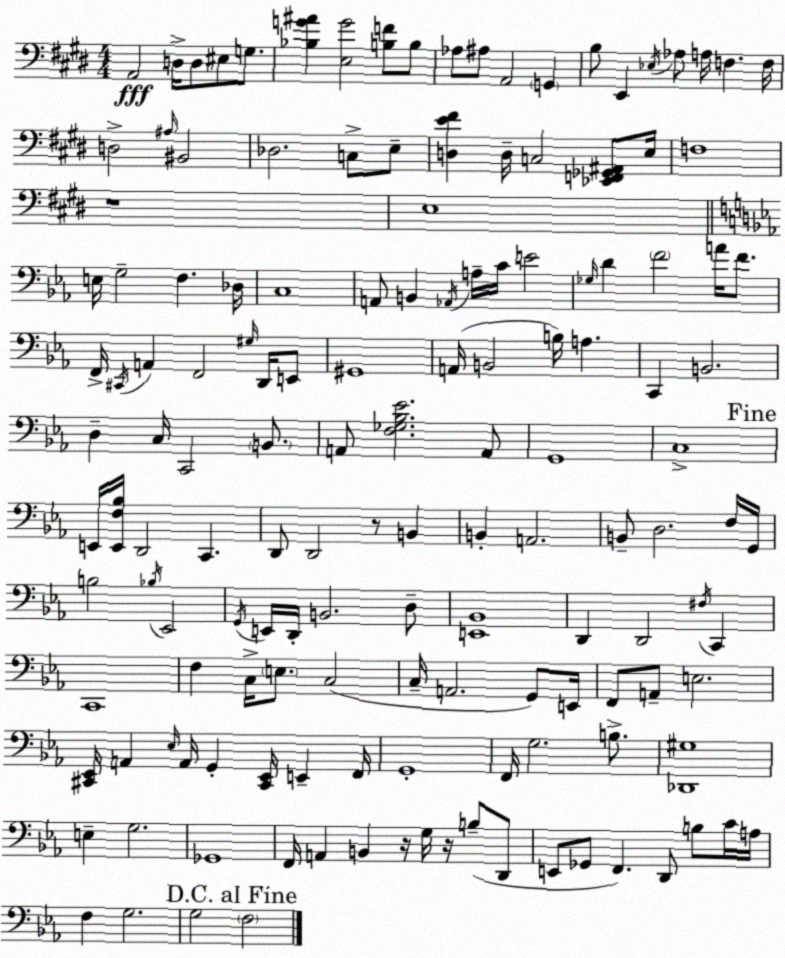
X:1
T:
M:4/4
L:1/8
K:E clef=bass
!fff!A,,4 !accent!=D,/2 =D, ^E, =G,3/2 | [_B,=G^A]2 [E,=G]4 [=B,=F] =B, | _A, ^A, =A,,4 =G,,2 | B, E,,2 {/_E,/2} _A, =A,/2 =F,3 =F,/2 |
!accent!=D,4 {^A,/2} ^B,,4 | _D,6 !accent!=C, !tenuto!E, | [=D,EF]2 !tenuto!=D,/2 =C,4 [_E,,=F,,_G,,^A,,] =E,/2 | =F,8 |
z8 | E,8 ||
K:Cm clef=bass
=E,/2 !tenuto!G,4 F,3 _D,/2 | C,8 | =A,, =B,,2 {/_A,,/2} !tenuto!=A,/2 C/2 =E4 | {_G,/2} D2 F4 =A/2 F3/2 |
!accent!F,,/2 {/^C,,/2} =A,,2 F,,4 {^G,/2} D,,/2 =E,, | ^G,,8 | (=A,,/2 =B,,4 =B,/2) =A,3 | C,,2 =B,,6 |
!tenuto!D,2 C,/2 C,,4 =B,,3/2 | =A,, [F,_G,B,E]6 =A,, | G,,8 | !accent!C,8 "^Fine"|
=E,,/2 [=E,,F,B,]/2 D,,4 C,,3 | D,, D,,4 z =B,,2 | .=B,,2 =A,,6 | !tenuto!=B,, D,6 F,/2 G,,/2 |
=B,4 {/_B,/2} E,,4 | {/G,,/2} =E,,/2 .D,,/2 =B,,6 !tenuto!D, | [=E,,B,,]8 | D,,2 D,,4 {/^F,/2} C,,2 |
C,,8 | F,2 !accent!C,/2 =E,3/2 (C,4 | !tenuto!C,/2 =A,,6 G,,) =E,,/2 | F,, !tenuto!=A,, =E,6 |
[^C,,E,,]/2 =A,,2 {E,/2} =A,,/2 .G,,2 [^C,,E,,]/2 !tenuto!=E,,2 F,,/2 | .G,,8 | F,,/2 G,6 !accent!=B,3/2 | [_D,,^G,]8 |
!tenuto!=E,2 G,6 | _G,,8 | F,,/2 =A,,2 =B,,2 z/2 G,/2 z/2 (!tenuto!=B, D,, | =E,, _G,, F,,3) D,, =B, C/2 =A,/2 |
F,2 G,6 | G,4 F,4 "^D.C. al Fine"|]